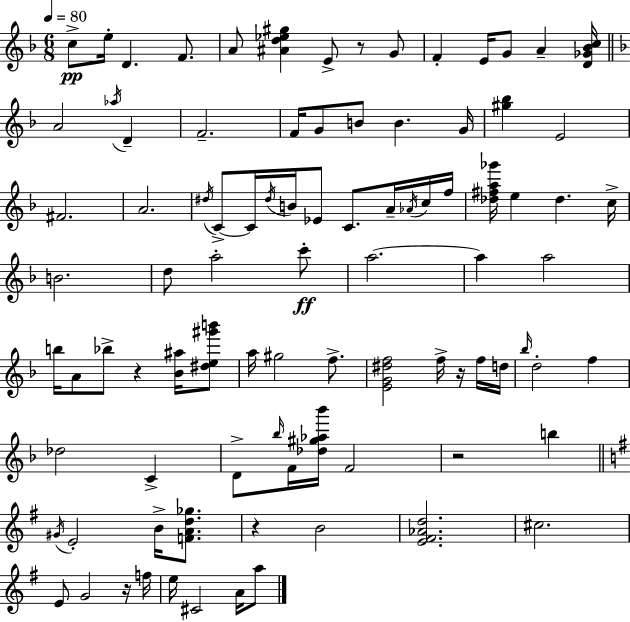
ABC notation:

X:1
T:
M:6/8
L:1/8
Q:1/4=80
K:F
!pp!!accent!c .e/2 D3 F3/2 | A [^Ad_e^g]2 !accent!=E z =G | .F2 E/2 G !tenuto!A2 [D_GBc]/2 ||
K:Dm
A4 {/_a/2} !tenuto!D2 | !tenuto!F6 | F/2 G =B =B3 G/2 | [^gb]2 E4 |
^F6 | A6 | {/^d/2} !accent!C- C/2 {/^d/2} =B/2 _E C3/2 !tenuto!A/2 {/_A/2} c/2 f/2 | [_d^fa_g']/2 e2 _d3 !accent!c/2 |
=B6 | d .a4 !ff!.c' | a6- | a2 a4 |
=b/2 A !accent!_b z2 [_B^a]/2 [^de^g'=b'] | a/2 ^g4 !accent!f3/2 | [EG^df]4 !accent!f/2 z/2 f/2 =d/2 | {b/2} .d4 f2 |
_d4 !accent!C2 | !accent!D {b/2} F/2 [_d^g_ab']/2 F4 | z4 =b2 ||
K:G
{/^G/2} .E4 !accent!B/2 [=FAd_g]3/2 | z2 B4 | [EF_Ad]6 | ^c6 |
E G4 z/2 =f/2 | e/2 ^C4 A/2 a |]